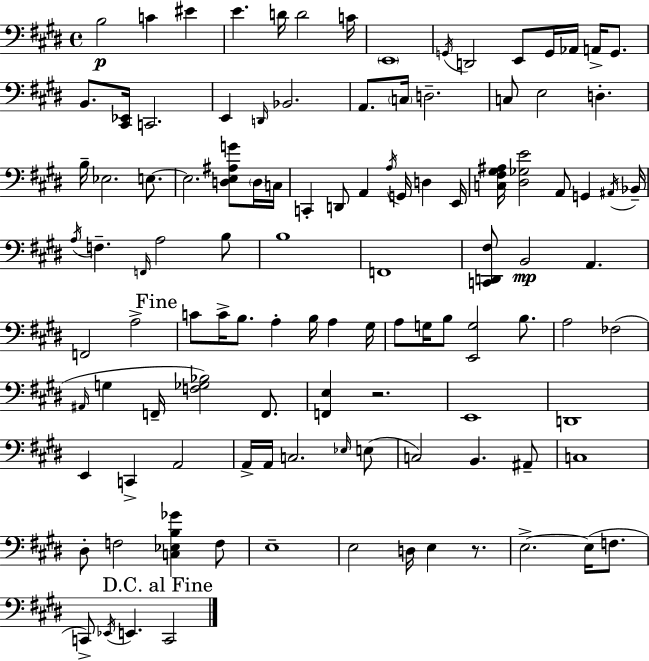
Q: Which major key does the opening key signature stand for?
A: E major